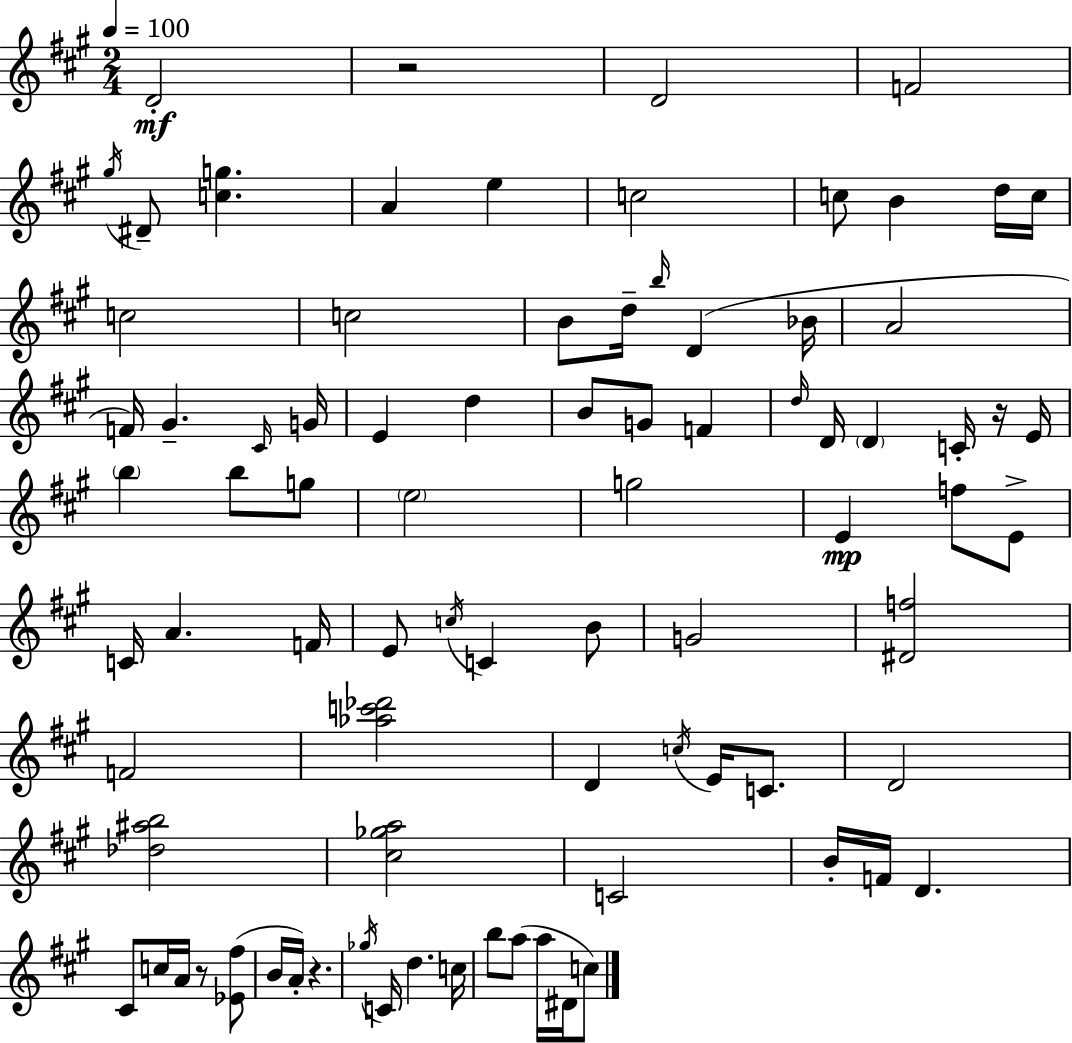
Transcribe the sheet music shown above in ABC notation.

X:1
T:
M:2/4
L:1/8
Q:1/4=100
K:A
!mf!.D4 | z4 | D4 | =F4 |
{/g/2} !tenuto!^D [=c=g]3 | A2 e2 | =c4 | =c B2 d/2 =c/2 |
=c4 | =c4 | B !tenuto!d/2 {b/2} (D2 _B/2 | A4 |
=F/2) !tenuto!G3 {C/2} =G/2 | E2 d2 | B =G =F2 | {d/2} D/2 D2 .=C/2 z/2 E/2 |
b2 b =g | e4 | =g4 | !mp!E2 =f !accent!E |
=C/2 A3 =F/2 | E {/=c/2} =C2 B | =G4 | [^D=f]4 |
=F4 | [_a=c'_d']4 | D2 {/=c/2} E/2 =C3/2 | D4 |
[_d^ab]4 | [c_ga]4 | =C4 | .B/2 =F/2 D3 |
C =c/2 A/2 z ([_Ef] | B/2 .A/2) z3 | {/_g/2} =C/2 d3 =c/2 | b (a a/2 ^D/2 =c) |]